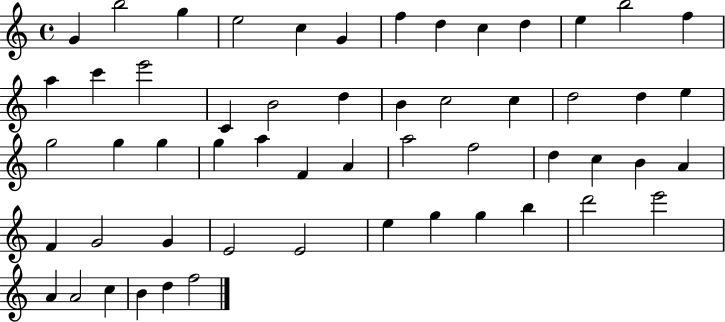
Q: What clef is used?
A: treble